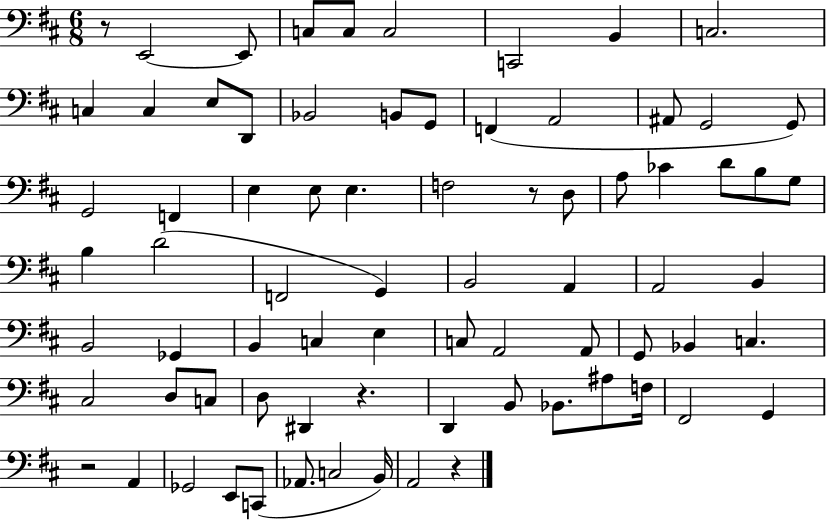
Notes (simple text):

R/e E2/h E2/e C3/e C3/e C3/h C2/h B2/q C3/h. C3/q C3/q E3/e D2/e Bb2/h B2/e G2/e F2/q A2/h A#2/e G2/h G2/e G2/h F2/q E3/q E3/e E3/q. F3/h R/e D3/e A3/e Cb4/q D4/e B3/e G3/e B3/q D4/h F2/h G2/q B2/h A2/q A2/h B2/q B2/h Gb2/q B2/q C3/q E3/q C3/e A2/h A2/e G2/e Bb2/q C3/q. C#3/h D3/e C3/e D3/e D#2/q R/q. D2/q B2/e Bb2/e. A#3/e F3/s F#2/h G2/q R/h A2/q Gb2/h E2/e C2/e Ab2/e. C3/h B2/s A2/h R/q